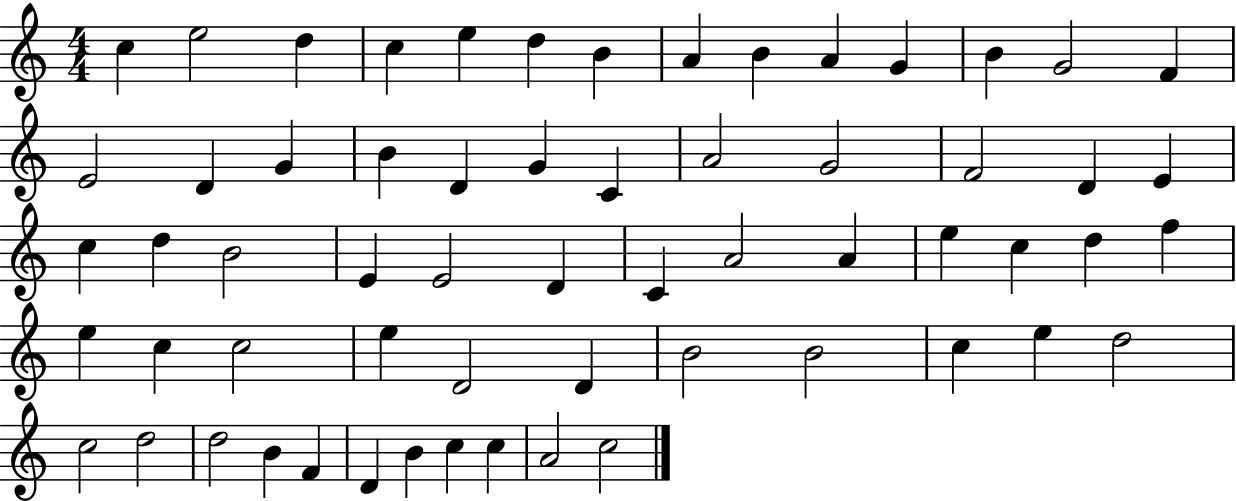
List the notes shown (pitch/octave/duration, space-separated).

C5/q E5/h D5/q C5/q E5/q D5/q B4/q A4/q B4/q A4/q G4/q B4/q G4/h F4/q E4/h D4/q G4/q B4/q D4/q G4/q C4/q A4/h G4/h F4/h D4/q E4/q C5/q D5/q B4/h E4/q E4/h D4/q C4/q A4/h A4/q E5/q C5/q D5/q F5/q E5/q C5/q C5/h E5/q D4/h D4/q B4/h B4/h C5/q E5/q D5/h C5/h D5/h D5/h B4/q F4/q D4/q B4/q C5/q C5/q A4/h C5/h